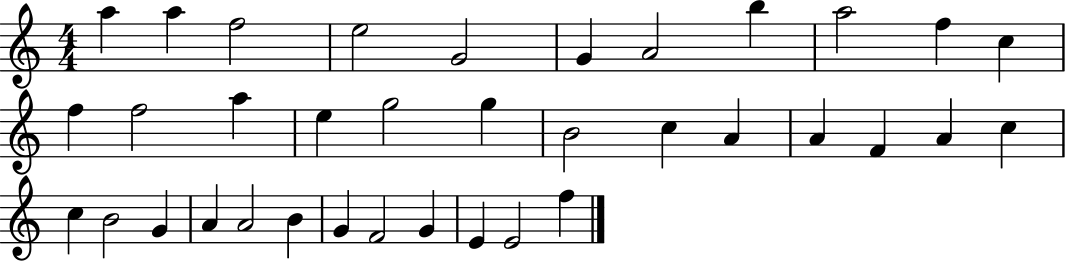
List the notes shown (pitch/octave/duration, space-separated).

A5/q A5/q F5/h E5/h G4/h G4/q A4/h B5/q A5/h F5/q C5/q F5/q F5/h A5/q E5/q G5/h G5/q B4/h C5/q A4/q A4/q F4/q A4/q C5/q C5/q B4/h G4/q A4/q A4/h B4/q G4/q F4/h G4/q E4/q E4/h F5/q